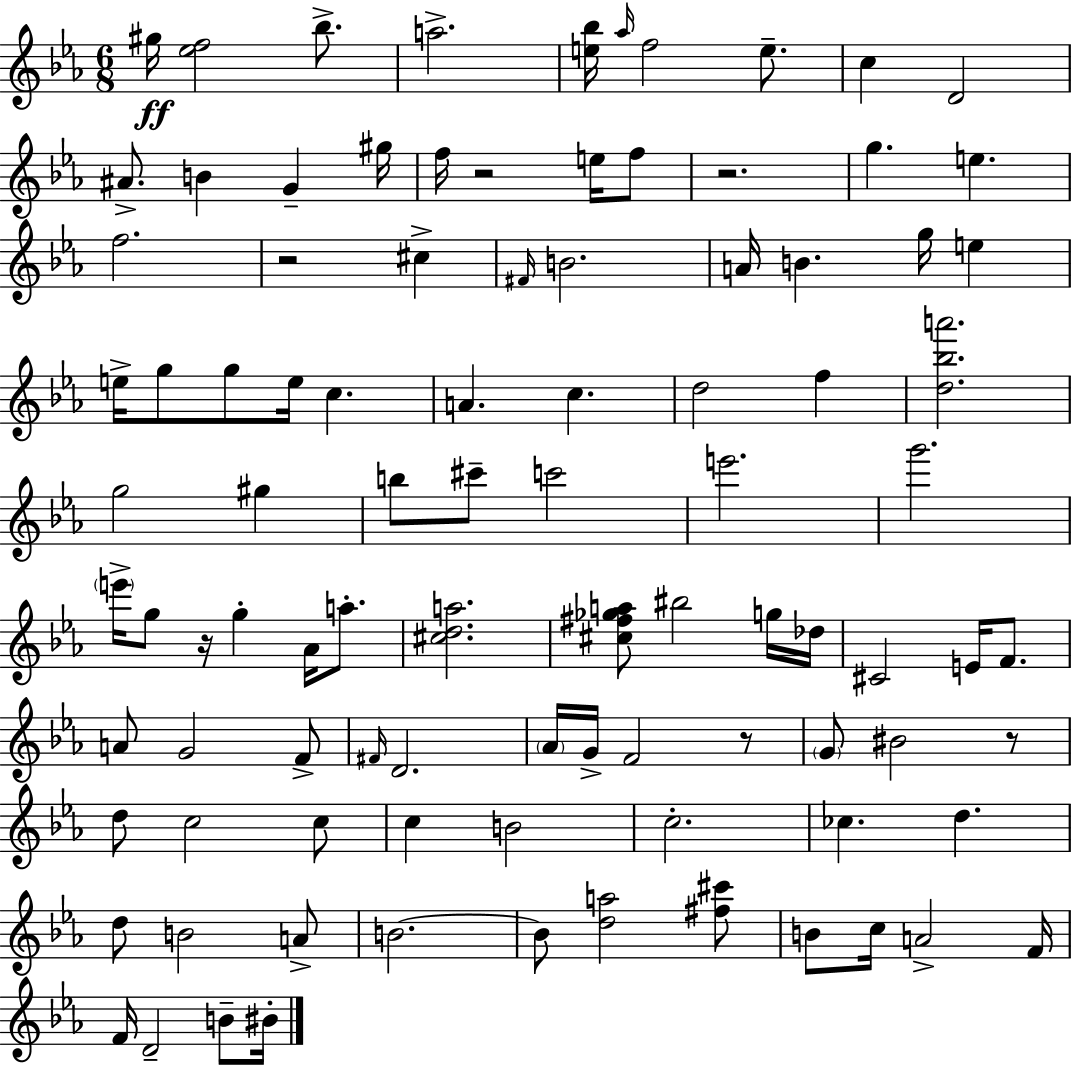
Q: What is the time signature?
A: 6/8